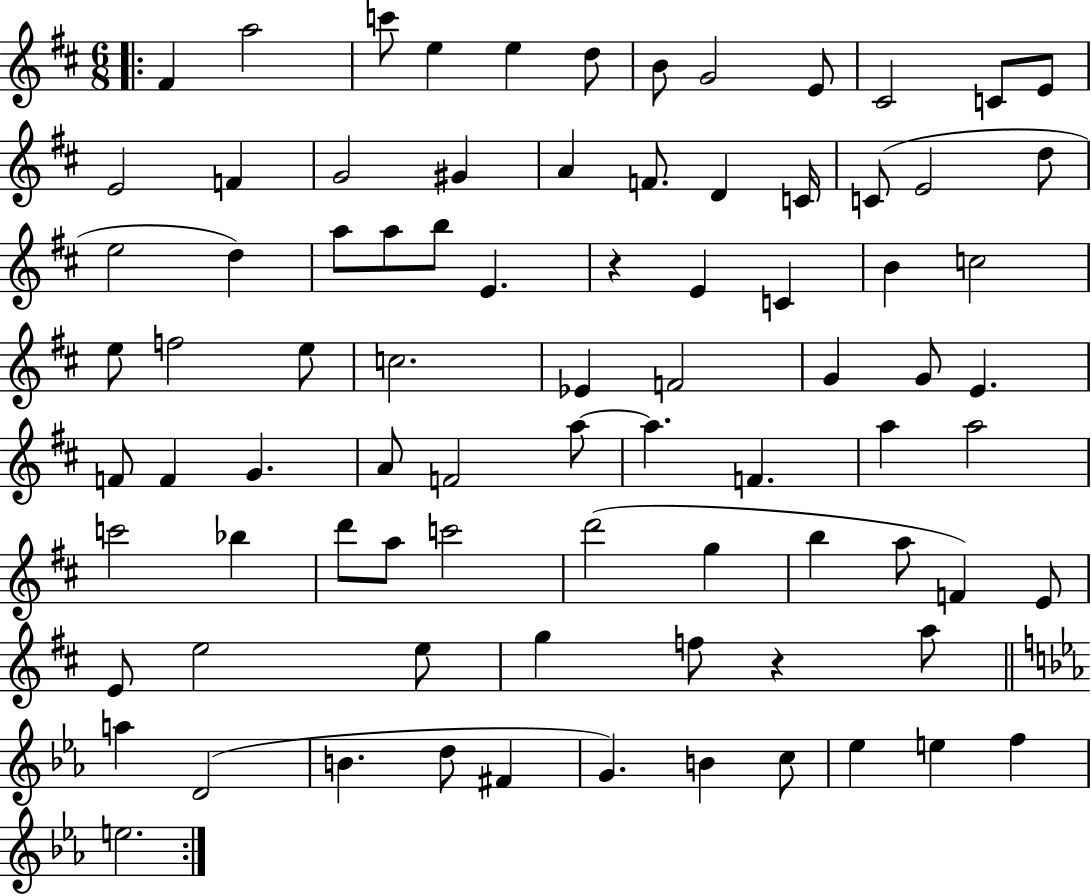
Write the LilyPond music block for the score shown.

{
  \clef treble
  \numericTimeSignature
  \time 6/8
  \key d \major
  \repeat volta 2 { \bar ".|:" fis'4 a''2 | c'''8 e''4 e''4 d''8 | b'8 g'2 e'8 | cis'2 c'8 e'8 | \break e'2 f'4 | g'2 gis'4 | a'4 f'8. d'4 c'16 | c'8( e'2 d''8 | \break e''2 d''4) | a''8 a''8 b''8 e'4. | r4 e'4 c'4 | b'4 c''2 | \break e''8 f''2 e''8 | c''2. | ees'4 f'2 | g'4 g'8 e'4. | \break f'8 f'4 g'4. | a'8 f'2 a''8~ | a''4. f'4. | a''4 a''2 | \break c'''2 bes''4 | d'''8 a''8 c'''2 | d'''2( g''4 | b''4 a''8 f'4) e'8 | \break e'8 e''2 e''8 | g''4 f''8 r4 a''8 | \bar "||" \break \key ees \major a''4 d'2( | b'4. d''8 fis'4 | g'4.) b'4 c''8 | ees''4 e''4 f''4 | \break e''2. | }
}